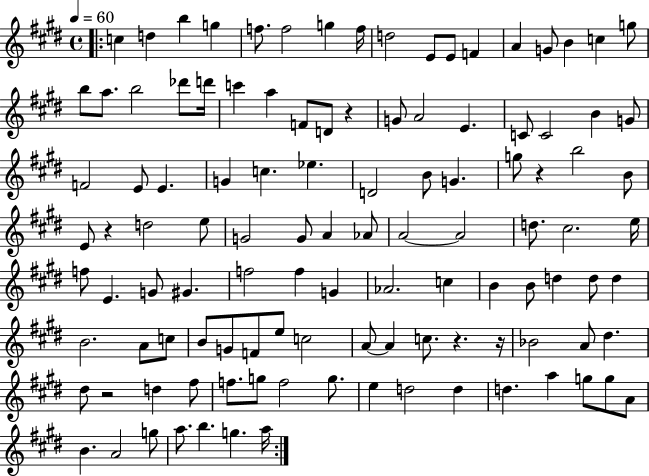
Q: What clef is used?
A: treble